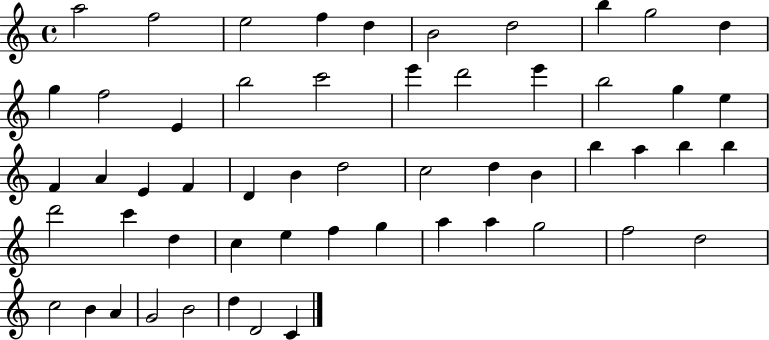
X:1
T:
M:C
L:1/8
K:C
a4 f4 | e4 f2 d2 | B4 d4 | b2 g4 d2 |
g2 f4 E2 | b4 c'4 | e'2 d'4 e'2 | b4 g2 e2 |
F2 A2 E2 F2 | D2 B2 d4 | c4 d2 B2 | b2 a2 b2 b2 |
d'4 c'2 d2 | c2 e2 f2 g2 | a2 a2 g4 | f4 d4 |
c4 B2 A2 | G4 B4 | d2 D4 C2 |]